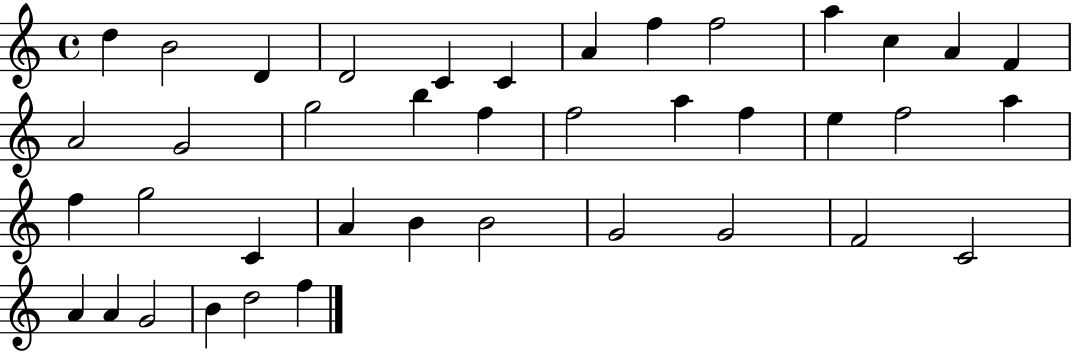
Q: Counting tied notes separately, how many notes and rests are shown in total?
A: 40